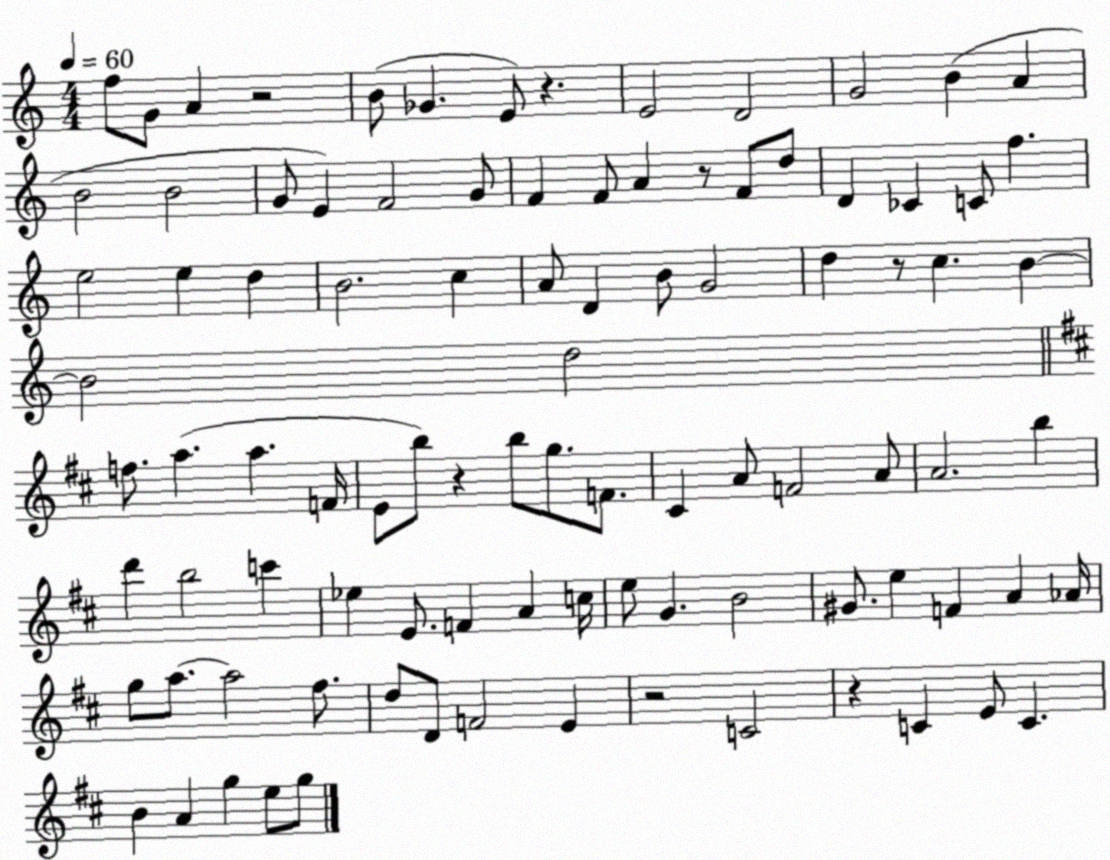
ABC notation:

X:1
T:
M:4/4
L:1/8
Q:1/4=60
K:C
f G A2 z4 | (B _G3 E) z3 | E4 D4 | G4 (B2 A2 |
B4 B4 | G E2) F4 G | F2 F A2 z F d | D2 _C2 =C f3 |
e4 e2 d2 | B6 c2 | A D2 B G4 | d2 z c3 B2- |
B4 d4 ||
K:Bm
=f3/2 (a3 a3 =F/2 | E b) z2 b g3/2 =F3/2 | C2 A =F4 A | A6 b2 |
d'2 b4 =c'2 | _e2 =E3/2 =F2 A2 =c/2 | e G3 B4 | ^G3/2 e2 =F2 A2 _A/2 |
g a3/2- a4 f3/2 | d D =F4 E2 | z4 =C4 | z2 =C2 E =C3 |
B2 A2 g2 e g |]